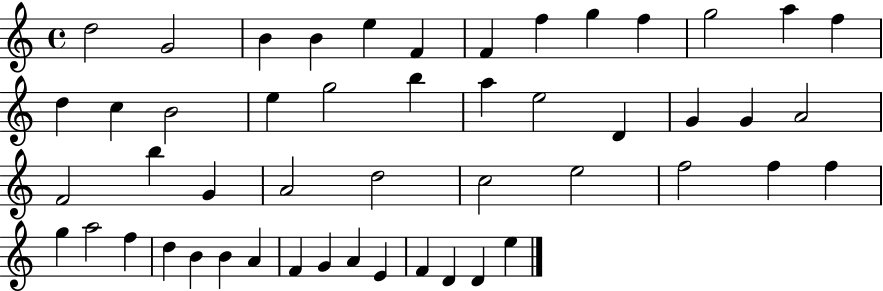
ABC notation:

X:1
T:
M:C
L:1/8
K:C
d4 G4 | B2 B2 e2 F2 | F2 f2 g2 f2 | g4 a2 f2 |
d2 c2 B4 | e2 g4 b2 | a2 e4 D2 | G2 G2 A4 |
F4 b2 G2 | A4 d4 | c4 e4 | f4 f2 f2 |
g2 a4 f2 | d2 B2 B2 A2 | F2 G2 A2 E2 | F2 D2 D2 e2 |]